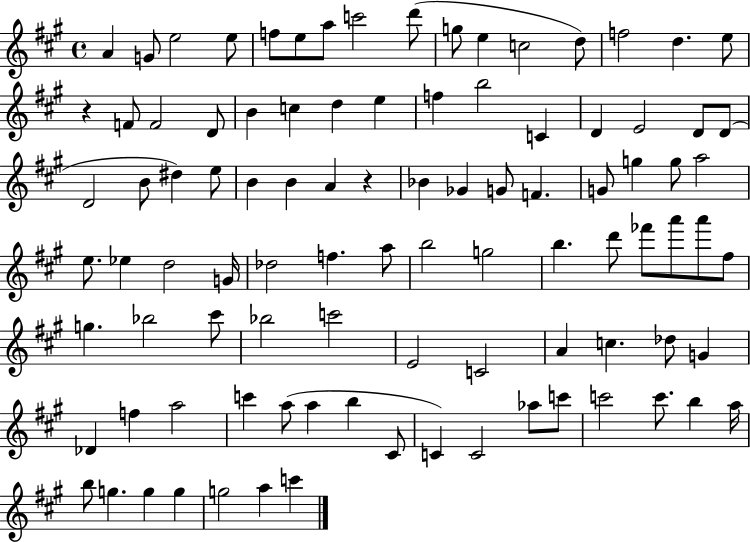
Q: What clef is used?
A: treble